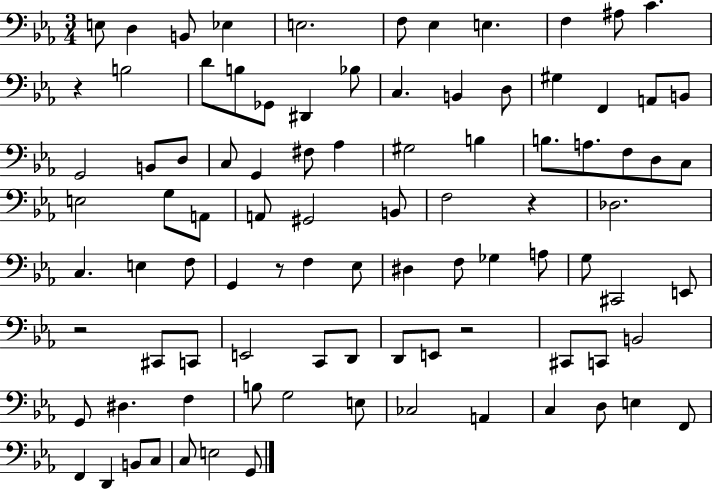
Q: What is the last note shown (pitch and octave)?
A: G2